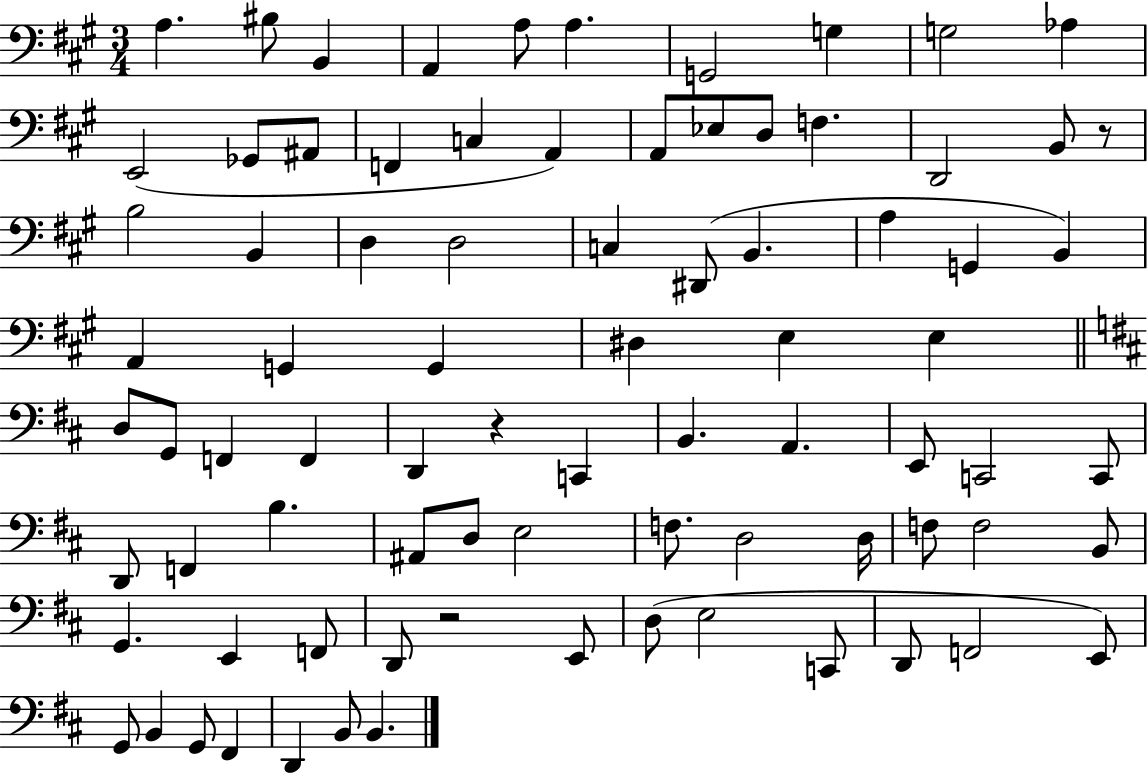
A3/q. B#3/e B2/q A2/q A3/e A3/q. G2/h G3/q G3/h Ab3/q E2/h Gb2/e A#2/e F2/q C3/q A2/q A2/e Eb3/e D3/e F3/q. D2/h B2/e R/e B3/h B2/q D3/q D3/h C3/q D#2/e B2/q. A3/q G2/q B2/q A2/q G2/q G2/q D#3/q E3/q E3/q D3/e G2/e F2/q F2/q D2/q R/q C2/q B2/q. A2/q. E2/e C2/h C2/e D2/e F2/q B3/q. A#2/e D3/e E3/h F3/e. D3/h D3/s F3/e F3/h B2/e G2/q. E2/q F2/e D2/e R/h E2/e D3/e E3/h C2/e D2/e F2/h E2/e G2/e B2/q G2/e F#2/q D2/q B2/e B2/q.